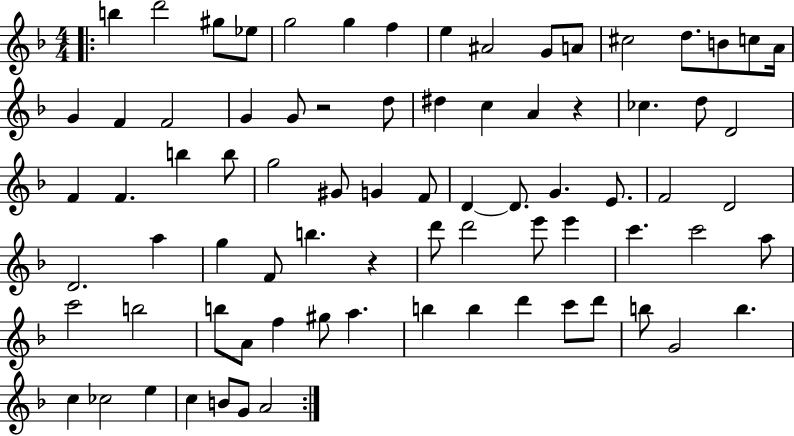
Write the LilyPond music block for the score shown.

{
  \clef treble
  \numericTimeSignature
  \time 4/4
  \key f \major
  \repeat volta 2 { \bar ".|:" b''4 d'''2 gis''8 ees''8 | g''2 g''4 f''4 | e''4 ais'2 g'8 a'8 | cis''2 d''8. b'8 c''8 a'16 | \break g'4 f'4 f'2 | g'4 g'8 r2 d''8 | dis''4 c''4 a'4 r4 | ces''4. d''8 d'2 | \break f'4 f'4. b''4 b''8 | g''2 gis'8 g'4 f'8 | d'4~ d'8. g'4. e'8. | f'2 d'2 | \break d'2. a''4 | g''4 f'8 b''4. r4 | d'''8 d'''2 e'''8 e'''4 | c'''4. c'''2 a''8 | \break c'''2 b''2 | b''8 a'8 f''4 gis''8 a''4. | b''4 b''4 d'''4 c'''8 d'''8 | b''8 g'2 b''4. | \break c''4 ces''2 e''4 | c''4 b'8 g'8 a'2 | }
}